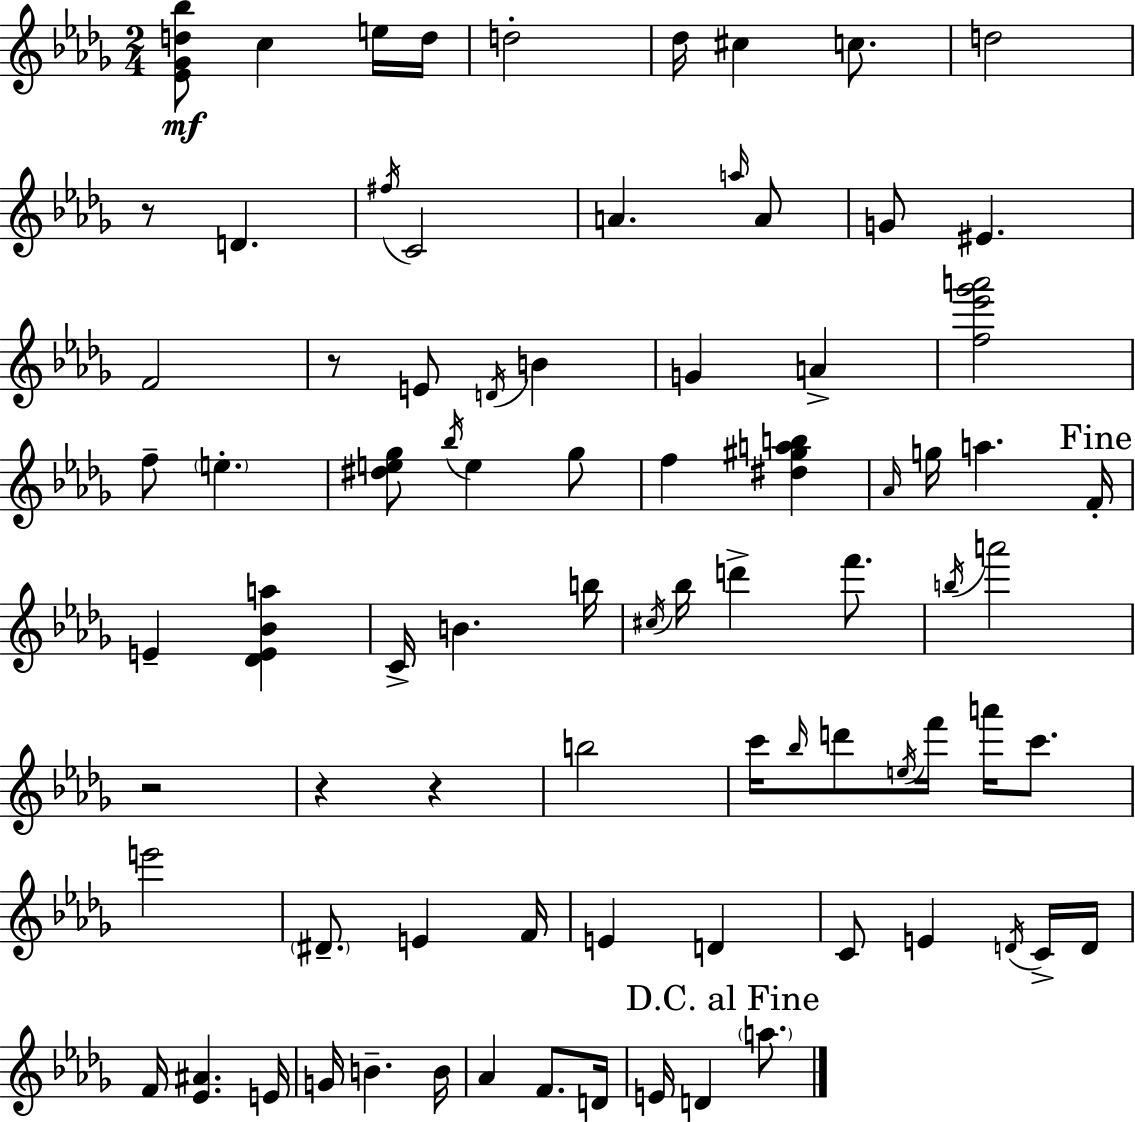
[Eb4,Gb4,D5,Bb5]/e C5/q E5/s D5/s D5/h Db5/s C#5/q C5/e. D5/h R/e D4/q. {F#5/s} C4/h A4/q. {A5/s} A4/e G4/e E#4/q. F4/h R/e E4/e {D4/s} B4/q G4/q A4/q [F5,Eb6,Gb6,A6]/h F5/e E5/q. [D#5,E5,Gb5]/e {Bb5/s} E5/q Gb5/e F5/q [D#5,G#5,A5,B5]/q {Ab4/s} G5/s A5/q. F4/s E4/q [Db4,E4,Bb4,A5]/q C4/s B4/q. B5/s {C#5/s} Bb5/s D6/q F6/e. {B5/s} A6/h R/h R/q R/q B5/h C6/s {Bb5/s} D6/e {E5/s} F6/s A6/s C6/e. E6/h D#4/e. E4/q F4/s E4/q D4/q C4/e E4/q {D4/s} C4/s D4/s F4/s [Eb4,A#4]/q. E4/s G4/s B4/q. B4/s Ab4/q F4/e. D4/s E4/s D4/q A5/e.